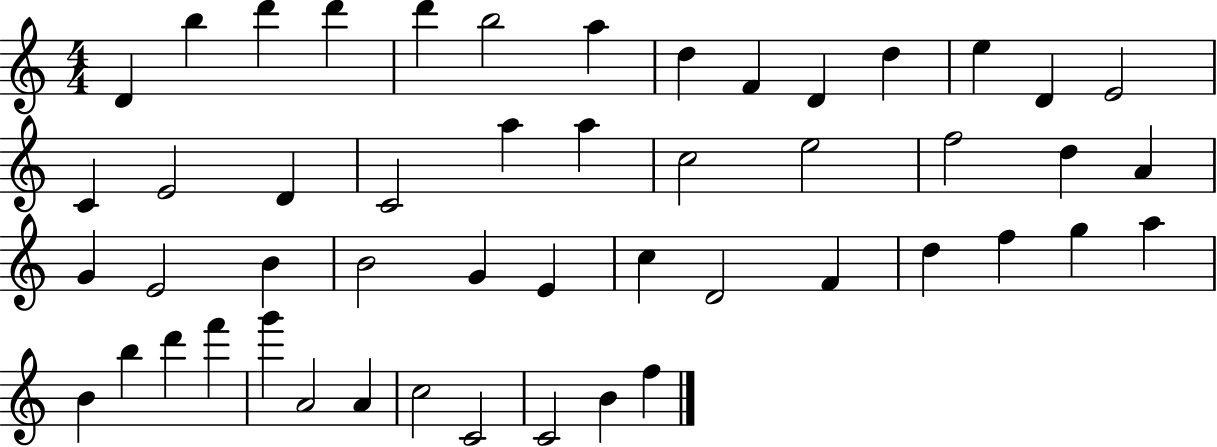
D4/q B5/q D6/q D6/q D6/q B5/h A5/q D5/q F4/q D4/q D5/q E5/q D4/q E4/h C4/q E4/h D4/q C4/h A5/q A5/q C5/h E5/h F5/h D5/q A4/q G4/q E4/h B4/q B4/h G4/q E4/q C5/q D4/h F4/q D5/q F5/q G5/q A5/q B4/q B5/q D6/q F6/q G6/q A4/h A4/q C5/h C4/h C4/h B4/q F5/q